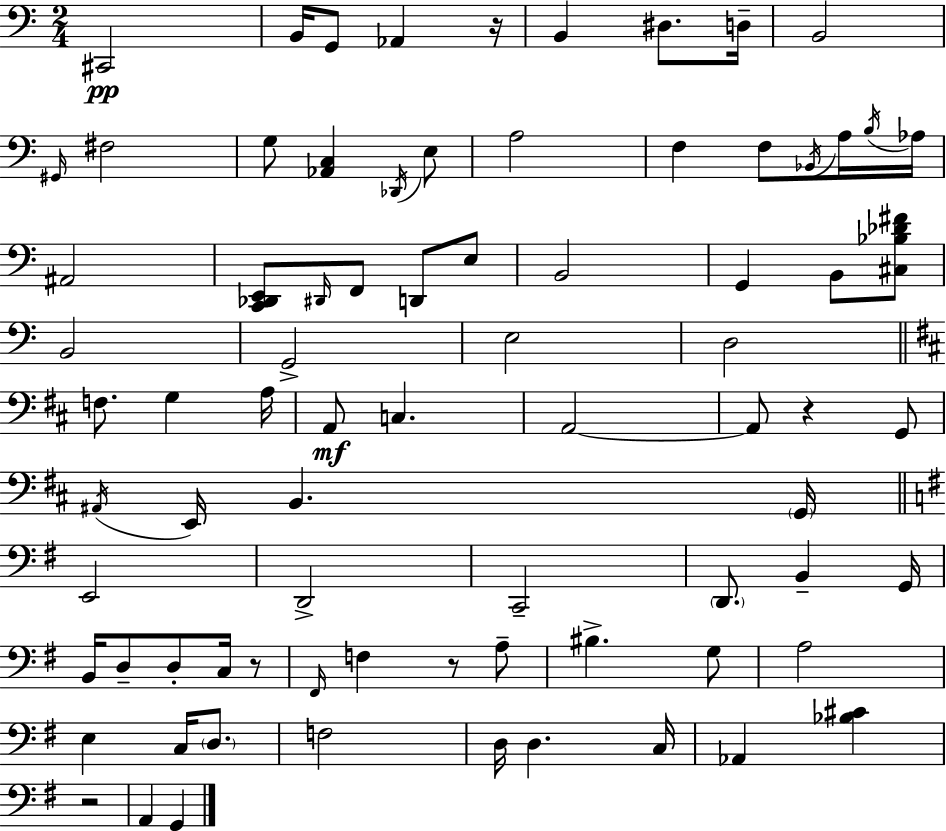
{
  \clef bass
  \numericTimeSignature
  \time 2/4
  \key a \minor
  cis,2\pp | b,16 g,8 aes,4 r16 | b,4 dis8. d16-- | b,2 | \break \grace { gis,16 } fis2 | g8 <aes, c>4 \acciaccatura { des,16 } e8 | a2 | f4 f8 \acciaccatura { bes,16 } a16 \acciaccatura { b16 } aes16 | \break ais,2 | <c, des, e,>8 \grace { dis,16 } f,8 d,8 e8 | b,2 | g,4 b,8 <cis bes des' fis'>8 | \break b,2 | g,2-> | e2 | d2 | \break \bar "||" \break \key b \minor f8. g4 a16 | a,8\mf c4. | a,2~ | a,8 r4 g,8 | \break \acciaccatura { ais,16 } e,16 b,4. \parenthesize g,16 | \bar "||" \break \key g \major e,2 | d,2-> | c,2-- | \parenthesize d,8. b,4-- g,16 | \break b,16 d8-- d8-. c16 r8 | \grace { fis,16 } f4 r8 a8-- | bis4.-> g8 | a2 | \break e4 c16 \parenthesize d8. | f2 | d16 d4. c16 | aes,4 <bes cis'>4 | \break r2 | a,4 g,4 | \bar "|."
}